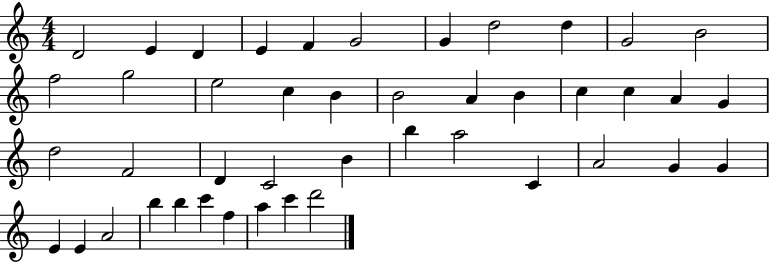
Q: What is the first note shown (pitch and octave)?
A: D4